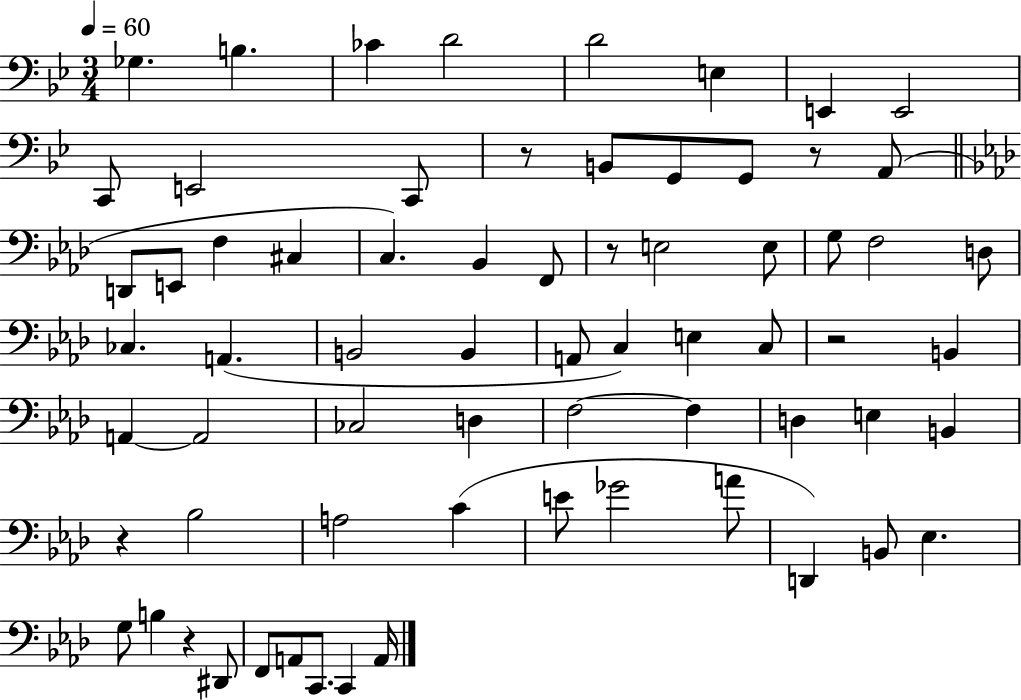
Gb3/q. B3/q. Cb4/q D4/h D4/h E3/q E2/q E2/h C2/e E2/h C2/e R/e B2/e G2/e G2/e R/e A2/e D2/e E2/e F3/q C#3/q C3/q. Bb2/q F2/e R/e E3/h E3/e G3/e F3/h D3/e Cb3/q. A2/q. B2/h B2/q A2/e C3/q E3/q C3/e R/h B2/q A2/q A2/h Cb3/h D3/q F3/h F3/q D3/q E3/q B2/q R/q Bb3/h A3/h C4/q E4/e Gb4/h A4/e D2/q B2/e Eb3/q. G3/e B3/q R/q D#2/e F2/e A2/e C2/e. C2/q A2/s